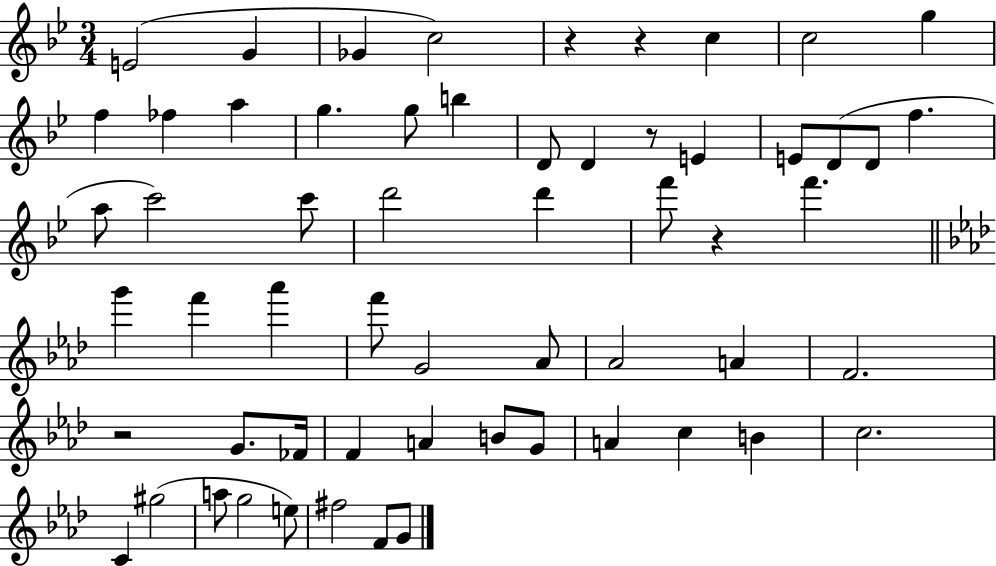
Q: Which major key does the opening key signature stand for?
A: Bb major